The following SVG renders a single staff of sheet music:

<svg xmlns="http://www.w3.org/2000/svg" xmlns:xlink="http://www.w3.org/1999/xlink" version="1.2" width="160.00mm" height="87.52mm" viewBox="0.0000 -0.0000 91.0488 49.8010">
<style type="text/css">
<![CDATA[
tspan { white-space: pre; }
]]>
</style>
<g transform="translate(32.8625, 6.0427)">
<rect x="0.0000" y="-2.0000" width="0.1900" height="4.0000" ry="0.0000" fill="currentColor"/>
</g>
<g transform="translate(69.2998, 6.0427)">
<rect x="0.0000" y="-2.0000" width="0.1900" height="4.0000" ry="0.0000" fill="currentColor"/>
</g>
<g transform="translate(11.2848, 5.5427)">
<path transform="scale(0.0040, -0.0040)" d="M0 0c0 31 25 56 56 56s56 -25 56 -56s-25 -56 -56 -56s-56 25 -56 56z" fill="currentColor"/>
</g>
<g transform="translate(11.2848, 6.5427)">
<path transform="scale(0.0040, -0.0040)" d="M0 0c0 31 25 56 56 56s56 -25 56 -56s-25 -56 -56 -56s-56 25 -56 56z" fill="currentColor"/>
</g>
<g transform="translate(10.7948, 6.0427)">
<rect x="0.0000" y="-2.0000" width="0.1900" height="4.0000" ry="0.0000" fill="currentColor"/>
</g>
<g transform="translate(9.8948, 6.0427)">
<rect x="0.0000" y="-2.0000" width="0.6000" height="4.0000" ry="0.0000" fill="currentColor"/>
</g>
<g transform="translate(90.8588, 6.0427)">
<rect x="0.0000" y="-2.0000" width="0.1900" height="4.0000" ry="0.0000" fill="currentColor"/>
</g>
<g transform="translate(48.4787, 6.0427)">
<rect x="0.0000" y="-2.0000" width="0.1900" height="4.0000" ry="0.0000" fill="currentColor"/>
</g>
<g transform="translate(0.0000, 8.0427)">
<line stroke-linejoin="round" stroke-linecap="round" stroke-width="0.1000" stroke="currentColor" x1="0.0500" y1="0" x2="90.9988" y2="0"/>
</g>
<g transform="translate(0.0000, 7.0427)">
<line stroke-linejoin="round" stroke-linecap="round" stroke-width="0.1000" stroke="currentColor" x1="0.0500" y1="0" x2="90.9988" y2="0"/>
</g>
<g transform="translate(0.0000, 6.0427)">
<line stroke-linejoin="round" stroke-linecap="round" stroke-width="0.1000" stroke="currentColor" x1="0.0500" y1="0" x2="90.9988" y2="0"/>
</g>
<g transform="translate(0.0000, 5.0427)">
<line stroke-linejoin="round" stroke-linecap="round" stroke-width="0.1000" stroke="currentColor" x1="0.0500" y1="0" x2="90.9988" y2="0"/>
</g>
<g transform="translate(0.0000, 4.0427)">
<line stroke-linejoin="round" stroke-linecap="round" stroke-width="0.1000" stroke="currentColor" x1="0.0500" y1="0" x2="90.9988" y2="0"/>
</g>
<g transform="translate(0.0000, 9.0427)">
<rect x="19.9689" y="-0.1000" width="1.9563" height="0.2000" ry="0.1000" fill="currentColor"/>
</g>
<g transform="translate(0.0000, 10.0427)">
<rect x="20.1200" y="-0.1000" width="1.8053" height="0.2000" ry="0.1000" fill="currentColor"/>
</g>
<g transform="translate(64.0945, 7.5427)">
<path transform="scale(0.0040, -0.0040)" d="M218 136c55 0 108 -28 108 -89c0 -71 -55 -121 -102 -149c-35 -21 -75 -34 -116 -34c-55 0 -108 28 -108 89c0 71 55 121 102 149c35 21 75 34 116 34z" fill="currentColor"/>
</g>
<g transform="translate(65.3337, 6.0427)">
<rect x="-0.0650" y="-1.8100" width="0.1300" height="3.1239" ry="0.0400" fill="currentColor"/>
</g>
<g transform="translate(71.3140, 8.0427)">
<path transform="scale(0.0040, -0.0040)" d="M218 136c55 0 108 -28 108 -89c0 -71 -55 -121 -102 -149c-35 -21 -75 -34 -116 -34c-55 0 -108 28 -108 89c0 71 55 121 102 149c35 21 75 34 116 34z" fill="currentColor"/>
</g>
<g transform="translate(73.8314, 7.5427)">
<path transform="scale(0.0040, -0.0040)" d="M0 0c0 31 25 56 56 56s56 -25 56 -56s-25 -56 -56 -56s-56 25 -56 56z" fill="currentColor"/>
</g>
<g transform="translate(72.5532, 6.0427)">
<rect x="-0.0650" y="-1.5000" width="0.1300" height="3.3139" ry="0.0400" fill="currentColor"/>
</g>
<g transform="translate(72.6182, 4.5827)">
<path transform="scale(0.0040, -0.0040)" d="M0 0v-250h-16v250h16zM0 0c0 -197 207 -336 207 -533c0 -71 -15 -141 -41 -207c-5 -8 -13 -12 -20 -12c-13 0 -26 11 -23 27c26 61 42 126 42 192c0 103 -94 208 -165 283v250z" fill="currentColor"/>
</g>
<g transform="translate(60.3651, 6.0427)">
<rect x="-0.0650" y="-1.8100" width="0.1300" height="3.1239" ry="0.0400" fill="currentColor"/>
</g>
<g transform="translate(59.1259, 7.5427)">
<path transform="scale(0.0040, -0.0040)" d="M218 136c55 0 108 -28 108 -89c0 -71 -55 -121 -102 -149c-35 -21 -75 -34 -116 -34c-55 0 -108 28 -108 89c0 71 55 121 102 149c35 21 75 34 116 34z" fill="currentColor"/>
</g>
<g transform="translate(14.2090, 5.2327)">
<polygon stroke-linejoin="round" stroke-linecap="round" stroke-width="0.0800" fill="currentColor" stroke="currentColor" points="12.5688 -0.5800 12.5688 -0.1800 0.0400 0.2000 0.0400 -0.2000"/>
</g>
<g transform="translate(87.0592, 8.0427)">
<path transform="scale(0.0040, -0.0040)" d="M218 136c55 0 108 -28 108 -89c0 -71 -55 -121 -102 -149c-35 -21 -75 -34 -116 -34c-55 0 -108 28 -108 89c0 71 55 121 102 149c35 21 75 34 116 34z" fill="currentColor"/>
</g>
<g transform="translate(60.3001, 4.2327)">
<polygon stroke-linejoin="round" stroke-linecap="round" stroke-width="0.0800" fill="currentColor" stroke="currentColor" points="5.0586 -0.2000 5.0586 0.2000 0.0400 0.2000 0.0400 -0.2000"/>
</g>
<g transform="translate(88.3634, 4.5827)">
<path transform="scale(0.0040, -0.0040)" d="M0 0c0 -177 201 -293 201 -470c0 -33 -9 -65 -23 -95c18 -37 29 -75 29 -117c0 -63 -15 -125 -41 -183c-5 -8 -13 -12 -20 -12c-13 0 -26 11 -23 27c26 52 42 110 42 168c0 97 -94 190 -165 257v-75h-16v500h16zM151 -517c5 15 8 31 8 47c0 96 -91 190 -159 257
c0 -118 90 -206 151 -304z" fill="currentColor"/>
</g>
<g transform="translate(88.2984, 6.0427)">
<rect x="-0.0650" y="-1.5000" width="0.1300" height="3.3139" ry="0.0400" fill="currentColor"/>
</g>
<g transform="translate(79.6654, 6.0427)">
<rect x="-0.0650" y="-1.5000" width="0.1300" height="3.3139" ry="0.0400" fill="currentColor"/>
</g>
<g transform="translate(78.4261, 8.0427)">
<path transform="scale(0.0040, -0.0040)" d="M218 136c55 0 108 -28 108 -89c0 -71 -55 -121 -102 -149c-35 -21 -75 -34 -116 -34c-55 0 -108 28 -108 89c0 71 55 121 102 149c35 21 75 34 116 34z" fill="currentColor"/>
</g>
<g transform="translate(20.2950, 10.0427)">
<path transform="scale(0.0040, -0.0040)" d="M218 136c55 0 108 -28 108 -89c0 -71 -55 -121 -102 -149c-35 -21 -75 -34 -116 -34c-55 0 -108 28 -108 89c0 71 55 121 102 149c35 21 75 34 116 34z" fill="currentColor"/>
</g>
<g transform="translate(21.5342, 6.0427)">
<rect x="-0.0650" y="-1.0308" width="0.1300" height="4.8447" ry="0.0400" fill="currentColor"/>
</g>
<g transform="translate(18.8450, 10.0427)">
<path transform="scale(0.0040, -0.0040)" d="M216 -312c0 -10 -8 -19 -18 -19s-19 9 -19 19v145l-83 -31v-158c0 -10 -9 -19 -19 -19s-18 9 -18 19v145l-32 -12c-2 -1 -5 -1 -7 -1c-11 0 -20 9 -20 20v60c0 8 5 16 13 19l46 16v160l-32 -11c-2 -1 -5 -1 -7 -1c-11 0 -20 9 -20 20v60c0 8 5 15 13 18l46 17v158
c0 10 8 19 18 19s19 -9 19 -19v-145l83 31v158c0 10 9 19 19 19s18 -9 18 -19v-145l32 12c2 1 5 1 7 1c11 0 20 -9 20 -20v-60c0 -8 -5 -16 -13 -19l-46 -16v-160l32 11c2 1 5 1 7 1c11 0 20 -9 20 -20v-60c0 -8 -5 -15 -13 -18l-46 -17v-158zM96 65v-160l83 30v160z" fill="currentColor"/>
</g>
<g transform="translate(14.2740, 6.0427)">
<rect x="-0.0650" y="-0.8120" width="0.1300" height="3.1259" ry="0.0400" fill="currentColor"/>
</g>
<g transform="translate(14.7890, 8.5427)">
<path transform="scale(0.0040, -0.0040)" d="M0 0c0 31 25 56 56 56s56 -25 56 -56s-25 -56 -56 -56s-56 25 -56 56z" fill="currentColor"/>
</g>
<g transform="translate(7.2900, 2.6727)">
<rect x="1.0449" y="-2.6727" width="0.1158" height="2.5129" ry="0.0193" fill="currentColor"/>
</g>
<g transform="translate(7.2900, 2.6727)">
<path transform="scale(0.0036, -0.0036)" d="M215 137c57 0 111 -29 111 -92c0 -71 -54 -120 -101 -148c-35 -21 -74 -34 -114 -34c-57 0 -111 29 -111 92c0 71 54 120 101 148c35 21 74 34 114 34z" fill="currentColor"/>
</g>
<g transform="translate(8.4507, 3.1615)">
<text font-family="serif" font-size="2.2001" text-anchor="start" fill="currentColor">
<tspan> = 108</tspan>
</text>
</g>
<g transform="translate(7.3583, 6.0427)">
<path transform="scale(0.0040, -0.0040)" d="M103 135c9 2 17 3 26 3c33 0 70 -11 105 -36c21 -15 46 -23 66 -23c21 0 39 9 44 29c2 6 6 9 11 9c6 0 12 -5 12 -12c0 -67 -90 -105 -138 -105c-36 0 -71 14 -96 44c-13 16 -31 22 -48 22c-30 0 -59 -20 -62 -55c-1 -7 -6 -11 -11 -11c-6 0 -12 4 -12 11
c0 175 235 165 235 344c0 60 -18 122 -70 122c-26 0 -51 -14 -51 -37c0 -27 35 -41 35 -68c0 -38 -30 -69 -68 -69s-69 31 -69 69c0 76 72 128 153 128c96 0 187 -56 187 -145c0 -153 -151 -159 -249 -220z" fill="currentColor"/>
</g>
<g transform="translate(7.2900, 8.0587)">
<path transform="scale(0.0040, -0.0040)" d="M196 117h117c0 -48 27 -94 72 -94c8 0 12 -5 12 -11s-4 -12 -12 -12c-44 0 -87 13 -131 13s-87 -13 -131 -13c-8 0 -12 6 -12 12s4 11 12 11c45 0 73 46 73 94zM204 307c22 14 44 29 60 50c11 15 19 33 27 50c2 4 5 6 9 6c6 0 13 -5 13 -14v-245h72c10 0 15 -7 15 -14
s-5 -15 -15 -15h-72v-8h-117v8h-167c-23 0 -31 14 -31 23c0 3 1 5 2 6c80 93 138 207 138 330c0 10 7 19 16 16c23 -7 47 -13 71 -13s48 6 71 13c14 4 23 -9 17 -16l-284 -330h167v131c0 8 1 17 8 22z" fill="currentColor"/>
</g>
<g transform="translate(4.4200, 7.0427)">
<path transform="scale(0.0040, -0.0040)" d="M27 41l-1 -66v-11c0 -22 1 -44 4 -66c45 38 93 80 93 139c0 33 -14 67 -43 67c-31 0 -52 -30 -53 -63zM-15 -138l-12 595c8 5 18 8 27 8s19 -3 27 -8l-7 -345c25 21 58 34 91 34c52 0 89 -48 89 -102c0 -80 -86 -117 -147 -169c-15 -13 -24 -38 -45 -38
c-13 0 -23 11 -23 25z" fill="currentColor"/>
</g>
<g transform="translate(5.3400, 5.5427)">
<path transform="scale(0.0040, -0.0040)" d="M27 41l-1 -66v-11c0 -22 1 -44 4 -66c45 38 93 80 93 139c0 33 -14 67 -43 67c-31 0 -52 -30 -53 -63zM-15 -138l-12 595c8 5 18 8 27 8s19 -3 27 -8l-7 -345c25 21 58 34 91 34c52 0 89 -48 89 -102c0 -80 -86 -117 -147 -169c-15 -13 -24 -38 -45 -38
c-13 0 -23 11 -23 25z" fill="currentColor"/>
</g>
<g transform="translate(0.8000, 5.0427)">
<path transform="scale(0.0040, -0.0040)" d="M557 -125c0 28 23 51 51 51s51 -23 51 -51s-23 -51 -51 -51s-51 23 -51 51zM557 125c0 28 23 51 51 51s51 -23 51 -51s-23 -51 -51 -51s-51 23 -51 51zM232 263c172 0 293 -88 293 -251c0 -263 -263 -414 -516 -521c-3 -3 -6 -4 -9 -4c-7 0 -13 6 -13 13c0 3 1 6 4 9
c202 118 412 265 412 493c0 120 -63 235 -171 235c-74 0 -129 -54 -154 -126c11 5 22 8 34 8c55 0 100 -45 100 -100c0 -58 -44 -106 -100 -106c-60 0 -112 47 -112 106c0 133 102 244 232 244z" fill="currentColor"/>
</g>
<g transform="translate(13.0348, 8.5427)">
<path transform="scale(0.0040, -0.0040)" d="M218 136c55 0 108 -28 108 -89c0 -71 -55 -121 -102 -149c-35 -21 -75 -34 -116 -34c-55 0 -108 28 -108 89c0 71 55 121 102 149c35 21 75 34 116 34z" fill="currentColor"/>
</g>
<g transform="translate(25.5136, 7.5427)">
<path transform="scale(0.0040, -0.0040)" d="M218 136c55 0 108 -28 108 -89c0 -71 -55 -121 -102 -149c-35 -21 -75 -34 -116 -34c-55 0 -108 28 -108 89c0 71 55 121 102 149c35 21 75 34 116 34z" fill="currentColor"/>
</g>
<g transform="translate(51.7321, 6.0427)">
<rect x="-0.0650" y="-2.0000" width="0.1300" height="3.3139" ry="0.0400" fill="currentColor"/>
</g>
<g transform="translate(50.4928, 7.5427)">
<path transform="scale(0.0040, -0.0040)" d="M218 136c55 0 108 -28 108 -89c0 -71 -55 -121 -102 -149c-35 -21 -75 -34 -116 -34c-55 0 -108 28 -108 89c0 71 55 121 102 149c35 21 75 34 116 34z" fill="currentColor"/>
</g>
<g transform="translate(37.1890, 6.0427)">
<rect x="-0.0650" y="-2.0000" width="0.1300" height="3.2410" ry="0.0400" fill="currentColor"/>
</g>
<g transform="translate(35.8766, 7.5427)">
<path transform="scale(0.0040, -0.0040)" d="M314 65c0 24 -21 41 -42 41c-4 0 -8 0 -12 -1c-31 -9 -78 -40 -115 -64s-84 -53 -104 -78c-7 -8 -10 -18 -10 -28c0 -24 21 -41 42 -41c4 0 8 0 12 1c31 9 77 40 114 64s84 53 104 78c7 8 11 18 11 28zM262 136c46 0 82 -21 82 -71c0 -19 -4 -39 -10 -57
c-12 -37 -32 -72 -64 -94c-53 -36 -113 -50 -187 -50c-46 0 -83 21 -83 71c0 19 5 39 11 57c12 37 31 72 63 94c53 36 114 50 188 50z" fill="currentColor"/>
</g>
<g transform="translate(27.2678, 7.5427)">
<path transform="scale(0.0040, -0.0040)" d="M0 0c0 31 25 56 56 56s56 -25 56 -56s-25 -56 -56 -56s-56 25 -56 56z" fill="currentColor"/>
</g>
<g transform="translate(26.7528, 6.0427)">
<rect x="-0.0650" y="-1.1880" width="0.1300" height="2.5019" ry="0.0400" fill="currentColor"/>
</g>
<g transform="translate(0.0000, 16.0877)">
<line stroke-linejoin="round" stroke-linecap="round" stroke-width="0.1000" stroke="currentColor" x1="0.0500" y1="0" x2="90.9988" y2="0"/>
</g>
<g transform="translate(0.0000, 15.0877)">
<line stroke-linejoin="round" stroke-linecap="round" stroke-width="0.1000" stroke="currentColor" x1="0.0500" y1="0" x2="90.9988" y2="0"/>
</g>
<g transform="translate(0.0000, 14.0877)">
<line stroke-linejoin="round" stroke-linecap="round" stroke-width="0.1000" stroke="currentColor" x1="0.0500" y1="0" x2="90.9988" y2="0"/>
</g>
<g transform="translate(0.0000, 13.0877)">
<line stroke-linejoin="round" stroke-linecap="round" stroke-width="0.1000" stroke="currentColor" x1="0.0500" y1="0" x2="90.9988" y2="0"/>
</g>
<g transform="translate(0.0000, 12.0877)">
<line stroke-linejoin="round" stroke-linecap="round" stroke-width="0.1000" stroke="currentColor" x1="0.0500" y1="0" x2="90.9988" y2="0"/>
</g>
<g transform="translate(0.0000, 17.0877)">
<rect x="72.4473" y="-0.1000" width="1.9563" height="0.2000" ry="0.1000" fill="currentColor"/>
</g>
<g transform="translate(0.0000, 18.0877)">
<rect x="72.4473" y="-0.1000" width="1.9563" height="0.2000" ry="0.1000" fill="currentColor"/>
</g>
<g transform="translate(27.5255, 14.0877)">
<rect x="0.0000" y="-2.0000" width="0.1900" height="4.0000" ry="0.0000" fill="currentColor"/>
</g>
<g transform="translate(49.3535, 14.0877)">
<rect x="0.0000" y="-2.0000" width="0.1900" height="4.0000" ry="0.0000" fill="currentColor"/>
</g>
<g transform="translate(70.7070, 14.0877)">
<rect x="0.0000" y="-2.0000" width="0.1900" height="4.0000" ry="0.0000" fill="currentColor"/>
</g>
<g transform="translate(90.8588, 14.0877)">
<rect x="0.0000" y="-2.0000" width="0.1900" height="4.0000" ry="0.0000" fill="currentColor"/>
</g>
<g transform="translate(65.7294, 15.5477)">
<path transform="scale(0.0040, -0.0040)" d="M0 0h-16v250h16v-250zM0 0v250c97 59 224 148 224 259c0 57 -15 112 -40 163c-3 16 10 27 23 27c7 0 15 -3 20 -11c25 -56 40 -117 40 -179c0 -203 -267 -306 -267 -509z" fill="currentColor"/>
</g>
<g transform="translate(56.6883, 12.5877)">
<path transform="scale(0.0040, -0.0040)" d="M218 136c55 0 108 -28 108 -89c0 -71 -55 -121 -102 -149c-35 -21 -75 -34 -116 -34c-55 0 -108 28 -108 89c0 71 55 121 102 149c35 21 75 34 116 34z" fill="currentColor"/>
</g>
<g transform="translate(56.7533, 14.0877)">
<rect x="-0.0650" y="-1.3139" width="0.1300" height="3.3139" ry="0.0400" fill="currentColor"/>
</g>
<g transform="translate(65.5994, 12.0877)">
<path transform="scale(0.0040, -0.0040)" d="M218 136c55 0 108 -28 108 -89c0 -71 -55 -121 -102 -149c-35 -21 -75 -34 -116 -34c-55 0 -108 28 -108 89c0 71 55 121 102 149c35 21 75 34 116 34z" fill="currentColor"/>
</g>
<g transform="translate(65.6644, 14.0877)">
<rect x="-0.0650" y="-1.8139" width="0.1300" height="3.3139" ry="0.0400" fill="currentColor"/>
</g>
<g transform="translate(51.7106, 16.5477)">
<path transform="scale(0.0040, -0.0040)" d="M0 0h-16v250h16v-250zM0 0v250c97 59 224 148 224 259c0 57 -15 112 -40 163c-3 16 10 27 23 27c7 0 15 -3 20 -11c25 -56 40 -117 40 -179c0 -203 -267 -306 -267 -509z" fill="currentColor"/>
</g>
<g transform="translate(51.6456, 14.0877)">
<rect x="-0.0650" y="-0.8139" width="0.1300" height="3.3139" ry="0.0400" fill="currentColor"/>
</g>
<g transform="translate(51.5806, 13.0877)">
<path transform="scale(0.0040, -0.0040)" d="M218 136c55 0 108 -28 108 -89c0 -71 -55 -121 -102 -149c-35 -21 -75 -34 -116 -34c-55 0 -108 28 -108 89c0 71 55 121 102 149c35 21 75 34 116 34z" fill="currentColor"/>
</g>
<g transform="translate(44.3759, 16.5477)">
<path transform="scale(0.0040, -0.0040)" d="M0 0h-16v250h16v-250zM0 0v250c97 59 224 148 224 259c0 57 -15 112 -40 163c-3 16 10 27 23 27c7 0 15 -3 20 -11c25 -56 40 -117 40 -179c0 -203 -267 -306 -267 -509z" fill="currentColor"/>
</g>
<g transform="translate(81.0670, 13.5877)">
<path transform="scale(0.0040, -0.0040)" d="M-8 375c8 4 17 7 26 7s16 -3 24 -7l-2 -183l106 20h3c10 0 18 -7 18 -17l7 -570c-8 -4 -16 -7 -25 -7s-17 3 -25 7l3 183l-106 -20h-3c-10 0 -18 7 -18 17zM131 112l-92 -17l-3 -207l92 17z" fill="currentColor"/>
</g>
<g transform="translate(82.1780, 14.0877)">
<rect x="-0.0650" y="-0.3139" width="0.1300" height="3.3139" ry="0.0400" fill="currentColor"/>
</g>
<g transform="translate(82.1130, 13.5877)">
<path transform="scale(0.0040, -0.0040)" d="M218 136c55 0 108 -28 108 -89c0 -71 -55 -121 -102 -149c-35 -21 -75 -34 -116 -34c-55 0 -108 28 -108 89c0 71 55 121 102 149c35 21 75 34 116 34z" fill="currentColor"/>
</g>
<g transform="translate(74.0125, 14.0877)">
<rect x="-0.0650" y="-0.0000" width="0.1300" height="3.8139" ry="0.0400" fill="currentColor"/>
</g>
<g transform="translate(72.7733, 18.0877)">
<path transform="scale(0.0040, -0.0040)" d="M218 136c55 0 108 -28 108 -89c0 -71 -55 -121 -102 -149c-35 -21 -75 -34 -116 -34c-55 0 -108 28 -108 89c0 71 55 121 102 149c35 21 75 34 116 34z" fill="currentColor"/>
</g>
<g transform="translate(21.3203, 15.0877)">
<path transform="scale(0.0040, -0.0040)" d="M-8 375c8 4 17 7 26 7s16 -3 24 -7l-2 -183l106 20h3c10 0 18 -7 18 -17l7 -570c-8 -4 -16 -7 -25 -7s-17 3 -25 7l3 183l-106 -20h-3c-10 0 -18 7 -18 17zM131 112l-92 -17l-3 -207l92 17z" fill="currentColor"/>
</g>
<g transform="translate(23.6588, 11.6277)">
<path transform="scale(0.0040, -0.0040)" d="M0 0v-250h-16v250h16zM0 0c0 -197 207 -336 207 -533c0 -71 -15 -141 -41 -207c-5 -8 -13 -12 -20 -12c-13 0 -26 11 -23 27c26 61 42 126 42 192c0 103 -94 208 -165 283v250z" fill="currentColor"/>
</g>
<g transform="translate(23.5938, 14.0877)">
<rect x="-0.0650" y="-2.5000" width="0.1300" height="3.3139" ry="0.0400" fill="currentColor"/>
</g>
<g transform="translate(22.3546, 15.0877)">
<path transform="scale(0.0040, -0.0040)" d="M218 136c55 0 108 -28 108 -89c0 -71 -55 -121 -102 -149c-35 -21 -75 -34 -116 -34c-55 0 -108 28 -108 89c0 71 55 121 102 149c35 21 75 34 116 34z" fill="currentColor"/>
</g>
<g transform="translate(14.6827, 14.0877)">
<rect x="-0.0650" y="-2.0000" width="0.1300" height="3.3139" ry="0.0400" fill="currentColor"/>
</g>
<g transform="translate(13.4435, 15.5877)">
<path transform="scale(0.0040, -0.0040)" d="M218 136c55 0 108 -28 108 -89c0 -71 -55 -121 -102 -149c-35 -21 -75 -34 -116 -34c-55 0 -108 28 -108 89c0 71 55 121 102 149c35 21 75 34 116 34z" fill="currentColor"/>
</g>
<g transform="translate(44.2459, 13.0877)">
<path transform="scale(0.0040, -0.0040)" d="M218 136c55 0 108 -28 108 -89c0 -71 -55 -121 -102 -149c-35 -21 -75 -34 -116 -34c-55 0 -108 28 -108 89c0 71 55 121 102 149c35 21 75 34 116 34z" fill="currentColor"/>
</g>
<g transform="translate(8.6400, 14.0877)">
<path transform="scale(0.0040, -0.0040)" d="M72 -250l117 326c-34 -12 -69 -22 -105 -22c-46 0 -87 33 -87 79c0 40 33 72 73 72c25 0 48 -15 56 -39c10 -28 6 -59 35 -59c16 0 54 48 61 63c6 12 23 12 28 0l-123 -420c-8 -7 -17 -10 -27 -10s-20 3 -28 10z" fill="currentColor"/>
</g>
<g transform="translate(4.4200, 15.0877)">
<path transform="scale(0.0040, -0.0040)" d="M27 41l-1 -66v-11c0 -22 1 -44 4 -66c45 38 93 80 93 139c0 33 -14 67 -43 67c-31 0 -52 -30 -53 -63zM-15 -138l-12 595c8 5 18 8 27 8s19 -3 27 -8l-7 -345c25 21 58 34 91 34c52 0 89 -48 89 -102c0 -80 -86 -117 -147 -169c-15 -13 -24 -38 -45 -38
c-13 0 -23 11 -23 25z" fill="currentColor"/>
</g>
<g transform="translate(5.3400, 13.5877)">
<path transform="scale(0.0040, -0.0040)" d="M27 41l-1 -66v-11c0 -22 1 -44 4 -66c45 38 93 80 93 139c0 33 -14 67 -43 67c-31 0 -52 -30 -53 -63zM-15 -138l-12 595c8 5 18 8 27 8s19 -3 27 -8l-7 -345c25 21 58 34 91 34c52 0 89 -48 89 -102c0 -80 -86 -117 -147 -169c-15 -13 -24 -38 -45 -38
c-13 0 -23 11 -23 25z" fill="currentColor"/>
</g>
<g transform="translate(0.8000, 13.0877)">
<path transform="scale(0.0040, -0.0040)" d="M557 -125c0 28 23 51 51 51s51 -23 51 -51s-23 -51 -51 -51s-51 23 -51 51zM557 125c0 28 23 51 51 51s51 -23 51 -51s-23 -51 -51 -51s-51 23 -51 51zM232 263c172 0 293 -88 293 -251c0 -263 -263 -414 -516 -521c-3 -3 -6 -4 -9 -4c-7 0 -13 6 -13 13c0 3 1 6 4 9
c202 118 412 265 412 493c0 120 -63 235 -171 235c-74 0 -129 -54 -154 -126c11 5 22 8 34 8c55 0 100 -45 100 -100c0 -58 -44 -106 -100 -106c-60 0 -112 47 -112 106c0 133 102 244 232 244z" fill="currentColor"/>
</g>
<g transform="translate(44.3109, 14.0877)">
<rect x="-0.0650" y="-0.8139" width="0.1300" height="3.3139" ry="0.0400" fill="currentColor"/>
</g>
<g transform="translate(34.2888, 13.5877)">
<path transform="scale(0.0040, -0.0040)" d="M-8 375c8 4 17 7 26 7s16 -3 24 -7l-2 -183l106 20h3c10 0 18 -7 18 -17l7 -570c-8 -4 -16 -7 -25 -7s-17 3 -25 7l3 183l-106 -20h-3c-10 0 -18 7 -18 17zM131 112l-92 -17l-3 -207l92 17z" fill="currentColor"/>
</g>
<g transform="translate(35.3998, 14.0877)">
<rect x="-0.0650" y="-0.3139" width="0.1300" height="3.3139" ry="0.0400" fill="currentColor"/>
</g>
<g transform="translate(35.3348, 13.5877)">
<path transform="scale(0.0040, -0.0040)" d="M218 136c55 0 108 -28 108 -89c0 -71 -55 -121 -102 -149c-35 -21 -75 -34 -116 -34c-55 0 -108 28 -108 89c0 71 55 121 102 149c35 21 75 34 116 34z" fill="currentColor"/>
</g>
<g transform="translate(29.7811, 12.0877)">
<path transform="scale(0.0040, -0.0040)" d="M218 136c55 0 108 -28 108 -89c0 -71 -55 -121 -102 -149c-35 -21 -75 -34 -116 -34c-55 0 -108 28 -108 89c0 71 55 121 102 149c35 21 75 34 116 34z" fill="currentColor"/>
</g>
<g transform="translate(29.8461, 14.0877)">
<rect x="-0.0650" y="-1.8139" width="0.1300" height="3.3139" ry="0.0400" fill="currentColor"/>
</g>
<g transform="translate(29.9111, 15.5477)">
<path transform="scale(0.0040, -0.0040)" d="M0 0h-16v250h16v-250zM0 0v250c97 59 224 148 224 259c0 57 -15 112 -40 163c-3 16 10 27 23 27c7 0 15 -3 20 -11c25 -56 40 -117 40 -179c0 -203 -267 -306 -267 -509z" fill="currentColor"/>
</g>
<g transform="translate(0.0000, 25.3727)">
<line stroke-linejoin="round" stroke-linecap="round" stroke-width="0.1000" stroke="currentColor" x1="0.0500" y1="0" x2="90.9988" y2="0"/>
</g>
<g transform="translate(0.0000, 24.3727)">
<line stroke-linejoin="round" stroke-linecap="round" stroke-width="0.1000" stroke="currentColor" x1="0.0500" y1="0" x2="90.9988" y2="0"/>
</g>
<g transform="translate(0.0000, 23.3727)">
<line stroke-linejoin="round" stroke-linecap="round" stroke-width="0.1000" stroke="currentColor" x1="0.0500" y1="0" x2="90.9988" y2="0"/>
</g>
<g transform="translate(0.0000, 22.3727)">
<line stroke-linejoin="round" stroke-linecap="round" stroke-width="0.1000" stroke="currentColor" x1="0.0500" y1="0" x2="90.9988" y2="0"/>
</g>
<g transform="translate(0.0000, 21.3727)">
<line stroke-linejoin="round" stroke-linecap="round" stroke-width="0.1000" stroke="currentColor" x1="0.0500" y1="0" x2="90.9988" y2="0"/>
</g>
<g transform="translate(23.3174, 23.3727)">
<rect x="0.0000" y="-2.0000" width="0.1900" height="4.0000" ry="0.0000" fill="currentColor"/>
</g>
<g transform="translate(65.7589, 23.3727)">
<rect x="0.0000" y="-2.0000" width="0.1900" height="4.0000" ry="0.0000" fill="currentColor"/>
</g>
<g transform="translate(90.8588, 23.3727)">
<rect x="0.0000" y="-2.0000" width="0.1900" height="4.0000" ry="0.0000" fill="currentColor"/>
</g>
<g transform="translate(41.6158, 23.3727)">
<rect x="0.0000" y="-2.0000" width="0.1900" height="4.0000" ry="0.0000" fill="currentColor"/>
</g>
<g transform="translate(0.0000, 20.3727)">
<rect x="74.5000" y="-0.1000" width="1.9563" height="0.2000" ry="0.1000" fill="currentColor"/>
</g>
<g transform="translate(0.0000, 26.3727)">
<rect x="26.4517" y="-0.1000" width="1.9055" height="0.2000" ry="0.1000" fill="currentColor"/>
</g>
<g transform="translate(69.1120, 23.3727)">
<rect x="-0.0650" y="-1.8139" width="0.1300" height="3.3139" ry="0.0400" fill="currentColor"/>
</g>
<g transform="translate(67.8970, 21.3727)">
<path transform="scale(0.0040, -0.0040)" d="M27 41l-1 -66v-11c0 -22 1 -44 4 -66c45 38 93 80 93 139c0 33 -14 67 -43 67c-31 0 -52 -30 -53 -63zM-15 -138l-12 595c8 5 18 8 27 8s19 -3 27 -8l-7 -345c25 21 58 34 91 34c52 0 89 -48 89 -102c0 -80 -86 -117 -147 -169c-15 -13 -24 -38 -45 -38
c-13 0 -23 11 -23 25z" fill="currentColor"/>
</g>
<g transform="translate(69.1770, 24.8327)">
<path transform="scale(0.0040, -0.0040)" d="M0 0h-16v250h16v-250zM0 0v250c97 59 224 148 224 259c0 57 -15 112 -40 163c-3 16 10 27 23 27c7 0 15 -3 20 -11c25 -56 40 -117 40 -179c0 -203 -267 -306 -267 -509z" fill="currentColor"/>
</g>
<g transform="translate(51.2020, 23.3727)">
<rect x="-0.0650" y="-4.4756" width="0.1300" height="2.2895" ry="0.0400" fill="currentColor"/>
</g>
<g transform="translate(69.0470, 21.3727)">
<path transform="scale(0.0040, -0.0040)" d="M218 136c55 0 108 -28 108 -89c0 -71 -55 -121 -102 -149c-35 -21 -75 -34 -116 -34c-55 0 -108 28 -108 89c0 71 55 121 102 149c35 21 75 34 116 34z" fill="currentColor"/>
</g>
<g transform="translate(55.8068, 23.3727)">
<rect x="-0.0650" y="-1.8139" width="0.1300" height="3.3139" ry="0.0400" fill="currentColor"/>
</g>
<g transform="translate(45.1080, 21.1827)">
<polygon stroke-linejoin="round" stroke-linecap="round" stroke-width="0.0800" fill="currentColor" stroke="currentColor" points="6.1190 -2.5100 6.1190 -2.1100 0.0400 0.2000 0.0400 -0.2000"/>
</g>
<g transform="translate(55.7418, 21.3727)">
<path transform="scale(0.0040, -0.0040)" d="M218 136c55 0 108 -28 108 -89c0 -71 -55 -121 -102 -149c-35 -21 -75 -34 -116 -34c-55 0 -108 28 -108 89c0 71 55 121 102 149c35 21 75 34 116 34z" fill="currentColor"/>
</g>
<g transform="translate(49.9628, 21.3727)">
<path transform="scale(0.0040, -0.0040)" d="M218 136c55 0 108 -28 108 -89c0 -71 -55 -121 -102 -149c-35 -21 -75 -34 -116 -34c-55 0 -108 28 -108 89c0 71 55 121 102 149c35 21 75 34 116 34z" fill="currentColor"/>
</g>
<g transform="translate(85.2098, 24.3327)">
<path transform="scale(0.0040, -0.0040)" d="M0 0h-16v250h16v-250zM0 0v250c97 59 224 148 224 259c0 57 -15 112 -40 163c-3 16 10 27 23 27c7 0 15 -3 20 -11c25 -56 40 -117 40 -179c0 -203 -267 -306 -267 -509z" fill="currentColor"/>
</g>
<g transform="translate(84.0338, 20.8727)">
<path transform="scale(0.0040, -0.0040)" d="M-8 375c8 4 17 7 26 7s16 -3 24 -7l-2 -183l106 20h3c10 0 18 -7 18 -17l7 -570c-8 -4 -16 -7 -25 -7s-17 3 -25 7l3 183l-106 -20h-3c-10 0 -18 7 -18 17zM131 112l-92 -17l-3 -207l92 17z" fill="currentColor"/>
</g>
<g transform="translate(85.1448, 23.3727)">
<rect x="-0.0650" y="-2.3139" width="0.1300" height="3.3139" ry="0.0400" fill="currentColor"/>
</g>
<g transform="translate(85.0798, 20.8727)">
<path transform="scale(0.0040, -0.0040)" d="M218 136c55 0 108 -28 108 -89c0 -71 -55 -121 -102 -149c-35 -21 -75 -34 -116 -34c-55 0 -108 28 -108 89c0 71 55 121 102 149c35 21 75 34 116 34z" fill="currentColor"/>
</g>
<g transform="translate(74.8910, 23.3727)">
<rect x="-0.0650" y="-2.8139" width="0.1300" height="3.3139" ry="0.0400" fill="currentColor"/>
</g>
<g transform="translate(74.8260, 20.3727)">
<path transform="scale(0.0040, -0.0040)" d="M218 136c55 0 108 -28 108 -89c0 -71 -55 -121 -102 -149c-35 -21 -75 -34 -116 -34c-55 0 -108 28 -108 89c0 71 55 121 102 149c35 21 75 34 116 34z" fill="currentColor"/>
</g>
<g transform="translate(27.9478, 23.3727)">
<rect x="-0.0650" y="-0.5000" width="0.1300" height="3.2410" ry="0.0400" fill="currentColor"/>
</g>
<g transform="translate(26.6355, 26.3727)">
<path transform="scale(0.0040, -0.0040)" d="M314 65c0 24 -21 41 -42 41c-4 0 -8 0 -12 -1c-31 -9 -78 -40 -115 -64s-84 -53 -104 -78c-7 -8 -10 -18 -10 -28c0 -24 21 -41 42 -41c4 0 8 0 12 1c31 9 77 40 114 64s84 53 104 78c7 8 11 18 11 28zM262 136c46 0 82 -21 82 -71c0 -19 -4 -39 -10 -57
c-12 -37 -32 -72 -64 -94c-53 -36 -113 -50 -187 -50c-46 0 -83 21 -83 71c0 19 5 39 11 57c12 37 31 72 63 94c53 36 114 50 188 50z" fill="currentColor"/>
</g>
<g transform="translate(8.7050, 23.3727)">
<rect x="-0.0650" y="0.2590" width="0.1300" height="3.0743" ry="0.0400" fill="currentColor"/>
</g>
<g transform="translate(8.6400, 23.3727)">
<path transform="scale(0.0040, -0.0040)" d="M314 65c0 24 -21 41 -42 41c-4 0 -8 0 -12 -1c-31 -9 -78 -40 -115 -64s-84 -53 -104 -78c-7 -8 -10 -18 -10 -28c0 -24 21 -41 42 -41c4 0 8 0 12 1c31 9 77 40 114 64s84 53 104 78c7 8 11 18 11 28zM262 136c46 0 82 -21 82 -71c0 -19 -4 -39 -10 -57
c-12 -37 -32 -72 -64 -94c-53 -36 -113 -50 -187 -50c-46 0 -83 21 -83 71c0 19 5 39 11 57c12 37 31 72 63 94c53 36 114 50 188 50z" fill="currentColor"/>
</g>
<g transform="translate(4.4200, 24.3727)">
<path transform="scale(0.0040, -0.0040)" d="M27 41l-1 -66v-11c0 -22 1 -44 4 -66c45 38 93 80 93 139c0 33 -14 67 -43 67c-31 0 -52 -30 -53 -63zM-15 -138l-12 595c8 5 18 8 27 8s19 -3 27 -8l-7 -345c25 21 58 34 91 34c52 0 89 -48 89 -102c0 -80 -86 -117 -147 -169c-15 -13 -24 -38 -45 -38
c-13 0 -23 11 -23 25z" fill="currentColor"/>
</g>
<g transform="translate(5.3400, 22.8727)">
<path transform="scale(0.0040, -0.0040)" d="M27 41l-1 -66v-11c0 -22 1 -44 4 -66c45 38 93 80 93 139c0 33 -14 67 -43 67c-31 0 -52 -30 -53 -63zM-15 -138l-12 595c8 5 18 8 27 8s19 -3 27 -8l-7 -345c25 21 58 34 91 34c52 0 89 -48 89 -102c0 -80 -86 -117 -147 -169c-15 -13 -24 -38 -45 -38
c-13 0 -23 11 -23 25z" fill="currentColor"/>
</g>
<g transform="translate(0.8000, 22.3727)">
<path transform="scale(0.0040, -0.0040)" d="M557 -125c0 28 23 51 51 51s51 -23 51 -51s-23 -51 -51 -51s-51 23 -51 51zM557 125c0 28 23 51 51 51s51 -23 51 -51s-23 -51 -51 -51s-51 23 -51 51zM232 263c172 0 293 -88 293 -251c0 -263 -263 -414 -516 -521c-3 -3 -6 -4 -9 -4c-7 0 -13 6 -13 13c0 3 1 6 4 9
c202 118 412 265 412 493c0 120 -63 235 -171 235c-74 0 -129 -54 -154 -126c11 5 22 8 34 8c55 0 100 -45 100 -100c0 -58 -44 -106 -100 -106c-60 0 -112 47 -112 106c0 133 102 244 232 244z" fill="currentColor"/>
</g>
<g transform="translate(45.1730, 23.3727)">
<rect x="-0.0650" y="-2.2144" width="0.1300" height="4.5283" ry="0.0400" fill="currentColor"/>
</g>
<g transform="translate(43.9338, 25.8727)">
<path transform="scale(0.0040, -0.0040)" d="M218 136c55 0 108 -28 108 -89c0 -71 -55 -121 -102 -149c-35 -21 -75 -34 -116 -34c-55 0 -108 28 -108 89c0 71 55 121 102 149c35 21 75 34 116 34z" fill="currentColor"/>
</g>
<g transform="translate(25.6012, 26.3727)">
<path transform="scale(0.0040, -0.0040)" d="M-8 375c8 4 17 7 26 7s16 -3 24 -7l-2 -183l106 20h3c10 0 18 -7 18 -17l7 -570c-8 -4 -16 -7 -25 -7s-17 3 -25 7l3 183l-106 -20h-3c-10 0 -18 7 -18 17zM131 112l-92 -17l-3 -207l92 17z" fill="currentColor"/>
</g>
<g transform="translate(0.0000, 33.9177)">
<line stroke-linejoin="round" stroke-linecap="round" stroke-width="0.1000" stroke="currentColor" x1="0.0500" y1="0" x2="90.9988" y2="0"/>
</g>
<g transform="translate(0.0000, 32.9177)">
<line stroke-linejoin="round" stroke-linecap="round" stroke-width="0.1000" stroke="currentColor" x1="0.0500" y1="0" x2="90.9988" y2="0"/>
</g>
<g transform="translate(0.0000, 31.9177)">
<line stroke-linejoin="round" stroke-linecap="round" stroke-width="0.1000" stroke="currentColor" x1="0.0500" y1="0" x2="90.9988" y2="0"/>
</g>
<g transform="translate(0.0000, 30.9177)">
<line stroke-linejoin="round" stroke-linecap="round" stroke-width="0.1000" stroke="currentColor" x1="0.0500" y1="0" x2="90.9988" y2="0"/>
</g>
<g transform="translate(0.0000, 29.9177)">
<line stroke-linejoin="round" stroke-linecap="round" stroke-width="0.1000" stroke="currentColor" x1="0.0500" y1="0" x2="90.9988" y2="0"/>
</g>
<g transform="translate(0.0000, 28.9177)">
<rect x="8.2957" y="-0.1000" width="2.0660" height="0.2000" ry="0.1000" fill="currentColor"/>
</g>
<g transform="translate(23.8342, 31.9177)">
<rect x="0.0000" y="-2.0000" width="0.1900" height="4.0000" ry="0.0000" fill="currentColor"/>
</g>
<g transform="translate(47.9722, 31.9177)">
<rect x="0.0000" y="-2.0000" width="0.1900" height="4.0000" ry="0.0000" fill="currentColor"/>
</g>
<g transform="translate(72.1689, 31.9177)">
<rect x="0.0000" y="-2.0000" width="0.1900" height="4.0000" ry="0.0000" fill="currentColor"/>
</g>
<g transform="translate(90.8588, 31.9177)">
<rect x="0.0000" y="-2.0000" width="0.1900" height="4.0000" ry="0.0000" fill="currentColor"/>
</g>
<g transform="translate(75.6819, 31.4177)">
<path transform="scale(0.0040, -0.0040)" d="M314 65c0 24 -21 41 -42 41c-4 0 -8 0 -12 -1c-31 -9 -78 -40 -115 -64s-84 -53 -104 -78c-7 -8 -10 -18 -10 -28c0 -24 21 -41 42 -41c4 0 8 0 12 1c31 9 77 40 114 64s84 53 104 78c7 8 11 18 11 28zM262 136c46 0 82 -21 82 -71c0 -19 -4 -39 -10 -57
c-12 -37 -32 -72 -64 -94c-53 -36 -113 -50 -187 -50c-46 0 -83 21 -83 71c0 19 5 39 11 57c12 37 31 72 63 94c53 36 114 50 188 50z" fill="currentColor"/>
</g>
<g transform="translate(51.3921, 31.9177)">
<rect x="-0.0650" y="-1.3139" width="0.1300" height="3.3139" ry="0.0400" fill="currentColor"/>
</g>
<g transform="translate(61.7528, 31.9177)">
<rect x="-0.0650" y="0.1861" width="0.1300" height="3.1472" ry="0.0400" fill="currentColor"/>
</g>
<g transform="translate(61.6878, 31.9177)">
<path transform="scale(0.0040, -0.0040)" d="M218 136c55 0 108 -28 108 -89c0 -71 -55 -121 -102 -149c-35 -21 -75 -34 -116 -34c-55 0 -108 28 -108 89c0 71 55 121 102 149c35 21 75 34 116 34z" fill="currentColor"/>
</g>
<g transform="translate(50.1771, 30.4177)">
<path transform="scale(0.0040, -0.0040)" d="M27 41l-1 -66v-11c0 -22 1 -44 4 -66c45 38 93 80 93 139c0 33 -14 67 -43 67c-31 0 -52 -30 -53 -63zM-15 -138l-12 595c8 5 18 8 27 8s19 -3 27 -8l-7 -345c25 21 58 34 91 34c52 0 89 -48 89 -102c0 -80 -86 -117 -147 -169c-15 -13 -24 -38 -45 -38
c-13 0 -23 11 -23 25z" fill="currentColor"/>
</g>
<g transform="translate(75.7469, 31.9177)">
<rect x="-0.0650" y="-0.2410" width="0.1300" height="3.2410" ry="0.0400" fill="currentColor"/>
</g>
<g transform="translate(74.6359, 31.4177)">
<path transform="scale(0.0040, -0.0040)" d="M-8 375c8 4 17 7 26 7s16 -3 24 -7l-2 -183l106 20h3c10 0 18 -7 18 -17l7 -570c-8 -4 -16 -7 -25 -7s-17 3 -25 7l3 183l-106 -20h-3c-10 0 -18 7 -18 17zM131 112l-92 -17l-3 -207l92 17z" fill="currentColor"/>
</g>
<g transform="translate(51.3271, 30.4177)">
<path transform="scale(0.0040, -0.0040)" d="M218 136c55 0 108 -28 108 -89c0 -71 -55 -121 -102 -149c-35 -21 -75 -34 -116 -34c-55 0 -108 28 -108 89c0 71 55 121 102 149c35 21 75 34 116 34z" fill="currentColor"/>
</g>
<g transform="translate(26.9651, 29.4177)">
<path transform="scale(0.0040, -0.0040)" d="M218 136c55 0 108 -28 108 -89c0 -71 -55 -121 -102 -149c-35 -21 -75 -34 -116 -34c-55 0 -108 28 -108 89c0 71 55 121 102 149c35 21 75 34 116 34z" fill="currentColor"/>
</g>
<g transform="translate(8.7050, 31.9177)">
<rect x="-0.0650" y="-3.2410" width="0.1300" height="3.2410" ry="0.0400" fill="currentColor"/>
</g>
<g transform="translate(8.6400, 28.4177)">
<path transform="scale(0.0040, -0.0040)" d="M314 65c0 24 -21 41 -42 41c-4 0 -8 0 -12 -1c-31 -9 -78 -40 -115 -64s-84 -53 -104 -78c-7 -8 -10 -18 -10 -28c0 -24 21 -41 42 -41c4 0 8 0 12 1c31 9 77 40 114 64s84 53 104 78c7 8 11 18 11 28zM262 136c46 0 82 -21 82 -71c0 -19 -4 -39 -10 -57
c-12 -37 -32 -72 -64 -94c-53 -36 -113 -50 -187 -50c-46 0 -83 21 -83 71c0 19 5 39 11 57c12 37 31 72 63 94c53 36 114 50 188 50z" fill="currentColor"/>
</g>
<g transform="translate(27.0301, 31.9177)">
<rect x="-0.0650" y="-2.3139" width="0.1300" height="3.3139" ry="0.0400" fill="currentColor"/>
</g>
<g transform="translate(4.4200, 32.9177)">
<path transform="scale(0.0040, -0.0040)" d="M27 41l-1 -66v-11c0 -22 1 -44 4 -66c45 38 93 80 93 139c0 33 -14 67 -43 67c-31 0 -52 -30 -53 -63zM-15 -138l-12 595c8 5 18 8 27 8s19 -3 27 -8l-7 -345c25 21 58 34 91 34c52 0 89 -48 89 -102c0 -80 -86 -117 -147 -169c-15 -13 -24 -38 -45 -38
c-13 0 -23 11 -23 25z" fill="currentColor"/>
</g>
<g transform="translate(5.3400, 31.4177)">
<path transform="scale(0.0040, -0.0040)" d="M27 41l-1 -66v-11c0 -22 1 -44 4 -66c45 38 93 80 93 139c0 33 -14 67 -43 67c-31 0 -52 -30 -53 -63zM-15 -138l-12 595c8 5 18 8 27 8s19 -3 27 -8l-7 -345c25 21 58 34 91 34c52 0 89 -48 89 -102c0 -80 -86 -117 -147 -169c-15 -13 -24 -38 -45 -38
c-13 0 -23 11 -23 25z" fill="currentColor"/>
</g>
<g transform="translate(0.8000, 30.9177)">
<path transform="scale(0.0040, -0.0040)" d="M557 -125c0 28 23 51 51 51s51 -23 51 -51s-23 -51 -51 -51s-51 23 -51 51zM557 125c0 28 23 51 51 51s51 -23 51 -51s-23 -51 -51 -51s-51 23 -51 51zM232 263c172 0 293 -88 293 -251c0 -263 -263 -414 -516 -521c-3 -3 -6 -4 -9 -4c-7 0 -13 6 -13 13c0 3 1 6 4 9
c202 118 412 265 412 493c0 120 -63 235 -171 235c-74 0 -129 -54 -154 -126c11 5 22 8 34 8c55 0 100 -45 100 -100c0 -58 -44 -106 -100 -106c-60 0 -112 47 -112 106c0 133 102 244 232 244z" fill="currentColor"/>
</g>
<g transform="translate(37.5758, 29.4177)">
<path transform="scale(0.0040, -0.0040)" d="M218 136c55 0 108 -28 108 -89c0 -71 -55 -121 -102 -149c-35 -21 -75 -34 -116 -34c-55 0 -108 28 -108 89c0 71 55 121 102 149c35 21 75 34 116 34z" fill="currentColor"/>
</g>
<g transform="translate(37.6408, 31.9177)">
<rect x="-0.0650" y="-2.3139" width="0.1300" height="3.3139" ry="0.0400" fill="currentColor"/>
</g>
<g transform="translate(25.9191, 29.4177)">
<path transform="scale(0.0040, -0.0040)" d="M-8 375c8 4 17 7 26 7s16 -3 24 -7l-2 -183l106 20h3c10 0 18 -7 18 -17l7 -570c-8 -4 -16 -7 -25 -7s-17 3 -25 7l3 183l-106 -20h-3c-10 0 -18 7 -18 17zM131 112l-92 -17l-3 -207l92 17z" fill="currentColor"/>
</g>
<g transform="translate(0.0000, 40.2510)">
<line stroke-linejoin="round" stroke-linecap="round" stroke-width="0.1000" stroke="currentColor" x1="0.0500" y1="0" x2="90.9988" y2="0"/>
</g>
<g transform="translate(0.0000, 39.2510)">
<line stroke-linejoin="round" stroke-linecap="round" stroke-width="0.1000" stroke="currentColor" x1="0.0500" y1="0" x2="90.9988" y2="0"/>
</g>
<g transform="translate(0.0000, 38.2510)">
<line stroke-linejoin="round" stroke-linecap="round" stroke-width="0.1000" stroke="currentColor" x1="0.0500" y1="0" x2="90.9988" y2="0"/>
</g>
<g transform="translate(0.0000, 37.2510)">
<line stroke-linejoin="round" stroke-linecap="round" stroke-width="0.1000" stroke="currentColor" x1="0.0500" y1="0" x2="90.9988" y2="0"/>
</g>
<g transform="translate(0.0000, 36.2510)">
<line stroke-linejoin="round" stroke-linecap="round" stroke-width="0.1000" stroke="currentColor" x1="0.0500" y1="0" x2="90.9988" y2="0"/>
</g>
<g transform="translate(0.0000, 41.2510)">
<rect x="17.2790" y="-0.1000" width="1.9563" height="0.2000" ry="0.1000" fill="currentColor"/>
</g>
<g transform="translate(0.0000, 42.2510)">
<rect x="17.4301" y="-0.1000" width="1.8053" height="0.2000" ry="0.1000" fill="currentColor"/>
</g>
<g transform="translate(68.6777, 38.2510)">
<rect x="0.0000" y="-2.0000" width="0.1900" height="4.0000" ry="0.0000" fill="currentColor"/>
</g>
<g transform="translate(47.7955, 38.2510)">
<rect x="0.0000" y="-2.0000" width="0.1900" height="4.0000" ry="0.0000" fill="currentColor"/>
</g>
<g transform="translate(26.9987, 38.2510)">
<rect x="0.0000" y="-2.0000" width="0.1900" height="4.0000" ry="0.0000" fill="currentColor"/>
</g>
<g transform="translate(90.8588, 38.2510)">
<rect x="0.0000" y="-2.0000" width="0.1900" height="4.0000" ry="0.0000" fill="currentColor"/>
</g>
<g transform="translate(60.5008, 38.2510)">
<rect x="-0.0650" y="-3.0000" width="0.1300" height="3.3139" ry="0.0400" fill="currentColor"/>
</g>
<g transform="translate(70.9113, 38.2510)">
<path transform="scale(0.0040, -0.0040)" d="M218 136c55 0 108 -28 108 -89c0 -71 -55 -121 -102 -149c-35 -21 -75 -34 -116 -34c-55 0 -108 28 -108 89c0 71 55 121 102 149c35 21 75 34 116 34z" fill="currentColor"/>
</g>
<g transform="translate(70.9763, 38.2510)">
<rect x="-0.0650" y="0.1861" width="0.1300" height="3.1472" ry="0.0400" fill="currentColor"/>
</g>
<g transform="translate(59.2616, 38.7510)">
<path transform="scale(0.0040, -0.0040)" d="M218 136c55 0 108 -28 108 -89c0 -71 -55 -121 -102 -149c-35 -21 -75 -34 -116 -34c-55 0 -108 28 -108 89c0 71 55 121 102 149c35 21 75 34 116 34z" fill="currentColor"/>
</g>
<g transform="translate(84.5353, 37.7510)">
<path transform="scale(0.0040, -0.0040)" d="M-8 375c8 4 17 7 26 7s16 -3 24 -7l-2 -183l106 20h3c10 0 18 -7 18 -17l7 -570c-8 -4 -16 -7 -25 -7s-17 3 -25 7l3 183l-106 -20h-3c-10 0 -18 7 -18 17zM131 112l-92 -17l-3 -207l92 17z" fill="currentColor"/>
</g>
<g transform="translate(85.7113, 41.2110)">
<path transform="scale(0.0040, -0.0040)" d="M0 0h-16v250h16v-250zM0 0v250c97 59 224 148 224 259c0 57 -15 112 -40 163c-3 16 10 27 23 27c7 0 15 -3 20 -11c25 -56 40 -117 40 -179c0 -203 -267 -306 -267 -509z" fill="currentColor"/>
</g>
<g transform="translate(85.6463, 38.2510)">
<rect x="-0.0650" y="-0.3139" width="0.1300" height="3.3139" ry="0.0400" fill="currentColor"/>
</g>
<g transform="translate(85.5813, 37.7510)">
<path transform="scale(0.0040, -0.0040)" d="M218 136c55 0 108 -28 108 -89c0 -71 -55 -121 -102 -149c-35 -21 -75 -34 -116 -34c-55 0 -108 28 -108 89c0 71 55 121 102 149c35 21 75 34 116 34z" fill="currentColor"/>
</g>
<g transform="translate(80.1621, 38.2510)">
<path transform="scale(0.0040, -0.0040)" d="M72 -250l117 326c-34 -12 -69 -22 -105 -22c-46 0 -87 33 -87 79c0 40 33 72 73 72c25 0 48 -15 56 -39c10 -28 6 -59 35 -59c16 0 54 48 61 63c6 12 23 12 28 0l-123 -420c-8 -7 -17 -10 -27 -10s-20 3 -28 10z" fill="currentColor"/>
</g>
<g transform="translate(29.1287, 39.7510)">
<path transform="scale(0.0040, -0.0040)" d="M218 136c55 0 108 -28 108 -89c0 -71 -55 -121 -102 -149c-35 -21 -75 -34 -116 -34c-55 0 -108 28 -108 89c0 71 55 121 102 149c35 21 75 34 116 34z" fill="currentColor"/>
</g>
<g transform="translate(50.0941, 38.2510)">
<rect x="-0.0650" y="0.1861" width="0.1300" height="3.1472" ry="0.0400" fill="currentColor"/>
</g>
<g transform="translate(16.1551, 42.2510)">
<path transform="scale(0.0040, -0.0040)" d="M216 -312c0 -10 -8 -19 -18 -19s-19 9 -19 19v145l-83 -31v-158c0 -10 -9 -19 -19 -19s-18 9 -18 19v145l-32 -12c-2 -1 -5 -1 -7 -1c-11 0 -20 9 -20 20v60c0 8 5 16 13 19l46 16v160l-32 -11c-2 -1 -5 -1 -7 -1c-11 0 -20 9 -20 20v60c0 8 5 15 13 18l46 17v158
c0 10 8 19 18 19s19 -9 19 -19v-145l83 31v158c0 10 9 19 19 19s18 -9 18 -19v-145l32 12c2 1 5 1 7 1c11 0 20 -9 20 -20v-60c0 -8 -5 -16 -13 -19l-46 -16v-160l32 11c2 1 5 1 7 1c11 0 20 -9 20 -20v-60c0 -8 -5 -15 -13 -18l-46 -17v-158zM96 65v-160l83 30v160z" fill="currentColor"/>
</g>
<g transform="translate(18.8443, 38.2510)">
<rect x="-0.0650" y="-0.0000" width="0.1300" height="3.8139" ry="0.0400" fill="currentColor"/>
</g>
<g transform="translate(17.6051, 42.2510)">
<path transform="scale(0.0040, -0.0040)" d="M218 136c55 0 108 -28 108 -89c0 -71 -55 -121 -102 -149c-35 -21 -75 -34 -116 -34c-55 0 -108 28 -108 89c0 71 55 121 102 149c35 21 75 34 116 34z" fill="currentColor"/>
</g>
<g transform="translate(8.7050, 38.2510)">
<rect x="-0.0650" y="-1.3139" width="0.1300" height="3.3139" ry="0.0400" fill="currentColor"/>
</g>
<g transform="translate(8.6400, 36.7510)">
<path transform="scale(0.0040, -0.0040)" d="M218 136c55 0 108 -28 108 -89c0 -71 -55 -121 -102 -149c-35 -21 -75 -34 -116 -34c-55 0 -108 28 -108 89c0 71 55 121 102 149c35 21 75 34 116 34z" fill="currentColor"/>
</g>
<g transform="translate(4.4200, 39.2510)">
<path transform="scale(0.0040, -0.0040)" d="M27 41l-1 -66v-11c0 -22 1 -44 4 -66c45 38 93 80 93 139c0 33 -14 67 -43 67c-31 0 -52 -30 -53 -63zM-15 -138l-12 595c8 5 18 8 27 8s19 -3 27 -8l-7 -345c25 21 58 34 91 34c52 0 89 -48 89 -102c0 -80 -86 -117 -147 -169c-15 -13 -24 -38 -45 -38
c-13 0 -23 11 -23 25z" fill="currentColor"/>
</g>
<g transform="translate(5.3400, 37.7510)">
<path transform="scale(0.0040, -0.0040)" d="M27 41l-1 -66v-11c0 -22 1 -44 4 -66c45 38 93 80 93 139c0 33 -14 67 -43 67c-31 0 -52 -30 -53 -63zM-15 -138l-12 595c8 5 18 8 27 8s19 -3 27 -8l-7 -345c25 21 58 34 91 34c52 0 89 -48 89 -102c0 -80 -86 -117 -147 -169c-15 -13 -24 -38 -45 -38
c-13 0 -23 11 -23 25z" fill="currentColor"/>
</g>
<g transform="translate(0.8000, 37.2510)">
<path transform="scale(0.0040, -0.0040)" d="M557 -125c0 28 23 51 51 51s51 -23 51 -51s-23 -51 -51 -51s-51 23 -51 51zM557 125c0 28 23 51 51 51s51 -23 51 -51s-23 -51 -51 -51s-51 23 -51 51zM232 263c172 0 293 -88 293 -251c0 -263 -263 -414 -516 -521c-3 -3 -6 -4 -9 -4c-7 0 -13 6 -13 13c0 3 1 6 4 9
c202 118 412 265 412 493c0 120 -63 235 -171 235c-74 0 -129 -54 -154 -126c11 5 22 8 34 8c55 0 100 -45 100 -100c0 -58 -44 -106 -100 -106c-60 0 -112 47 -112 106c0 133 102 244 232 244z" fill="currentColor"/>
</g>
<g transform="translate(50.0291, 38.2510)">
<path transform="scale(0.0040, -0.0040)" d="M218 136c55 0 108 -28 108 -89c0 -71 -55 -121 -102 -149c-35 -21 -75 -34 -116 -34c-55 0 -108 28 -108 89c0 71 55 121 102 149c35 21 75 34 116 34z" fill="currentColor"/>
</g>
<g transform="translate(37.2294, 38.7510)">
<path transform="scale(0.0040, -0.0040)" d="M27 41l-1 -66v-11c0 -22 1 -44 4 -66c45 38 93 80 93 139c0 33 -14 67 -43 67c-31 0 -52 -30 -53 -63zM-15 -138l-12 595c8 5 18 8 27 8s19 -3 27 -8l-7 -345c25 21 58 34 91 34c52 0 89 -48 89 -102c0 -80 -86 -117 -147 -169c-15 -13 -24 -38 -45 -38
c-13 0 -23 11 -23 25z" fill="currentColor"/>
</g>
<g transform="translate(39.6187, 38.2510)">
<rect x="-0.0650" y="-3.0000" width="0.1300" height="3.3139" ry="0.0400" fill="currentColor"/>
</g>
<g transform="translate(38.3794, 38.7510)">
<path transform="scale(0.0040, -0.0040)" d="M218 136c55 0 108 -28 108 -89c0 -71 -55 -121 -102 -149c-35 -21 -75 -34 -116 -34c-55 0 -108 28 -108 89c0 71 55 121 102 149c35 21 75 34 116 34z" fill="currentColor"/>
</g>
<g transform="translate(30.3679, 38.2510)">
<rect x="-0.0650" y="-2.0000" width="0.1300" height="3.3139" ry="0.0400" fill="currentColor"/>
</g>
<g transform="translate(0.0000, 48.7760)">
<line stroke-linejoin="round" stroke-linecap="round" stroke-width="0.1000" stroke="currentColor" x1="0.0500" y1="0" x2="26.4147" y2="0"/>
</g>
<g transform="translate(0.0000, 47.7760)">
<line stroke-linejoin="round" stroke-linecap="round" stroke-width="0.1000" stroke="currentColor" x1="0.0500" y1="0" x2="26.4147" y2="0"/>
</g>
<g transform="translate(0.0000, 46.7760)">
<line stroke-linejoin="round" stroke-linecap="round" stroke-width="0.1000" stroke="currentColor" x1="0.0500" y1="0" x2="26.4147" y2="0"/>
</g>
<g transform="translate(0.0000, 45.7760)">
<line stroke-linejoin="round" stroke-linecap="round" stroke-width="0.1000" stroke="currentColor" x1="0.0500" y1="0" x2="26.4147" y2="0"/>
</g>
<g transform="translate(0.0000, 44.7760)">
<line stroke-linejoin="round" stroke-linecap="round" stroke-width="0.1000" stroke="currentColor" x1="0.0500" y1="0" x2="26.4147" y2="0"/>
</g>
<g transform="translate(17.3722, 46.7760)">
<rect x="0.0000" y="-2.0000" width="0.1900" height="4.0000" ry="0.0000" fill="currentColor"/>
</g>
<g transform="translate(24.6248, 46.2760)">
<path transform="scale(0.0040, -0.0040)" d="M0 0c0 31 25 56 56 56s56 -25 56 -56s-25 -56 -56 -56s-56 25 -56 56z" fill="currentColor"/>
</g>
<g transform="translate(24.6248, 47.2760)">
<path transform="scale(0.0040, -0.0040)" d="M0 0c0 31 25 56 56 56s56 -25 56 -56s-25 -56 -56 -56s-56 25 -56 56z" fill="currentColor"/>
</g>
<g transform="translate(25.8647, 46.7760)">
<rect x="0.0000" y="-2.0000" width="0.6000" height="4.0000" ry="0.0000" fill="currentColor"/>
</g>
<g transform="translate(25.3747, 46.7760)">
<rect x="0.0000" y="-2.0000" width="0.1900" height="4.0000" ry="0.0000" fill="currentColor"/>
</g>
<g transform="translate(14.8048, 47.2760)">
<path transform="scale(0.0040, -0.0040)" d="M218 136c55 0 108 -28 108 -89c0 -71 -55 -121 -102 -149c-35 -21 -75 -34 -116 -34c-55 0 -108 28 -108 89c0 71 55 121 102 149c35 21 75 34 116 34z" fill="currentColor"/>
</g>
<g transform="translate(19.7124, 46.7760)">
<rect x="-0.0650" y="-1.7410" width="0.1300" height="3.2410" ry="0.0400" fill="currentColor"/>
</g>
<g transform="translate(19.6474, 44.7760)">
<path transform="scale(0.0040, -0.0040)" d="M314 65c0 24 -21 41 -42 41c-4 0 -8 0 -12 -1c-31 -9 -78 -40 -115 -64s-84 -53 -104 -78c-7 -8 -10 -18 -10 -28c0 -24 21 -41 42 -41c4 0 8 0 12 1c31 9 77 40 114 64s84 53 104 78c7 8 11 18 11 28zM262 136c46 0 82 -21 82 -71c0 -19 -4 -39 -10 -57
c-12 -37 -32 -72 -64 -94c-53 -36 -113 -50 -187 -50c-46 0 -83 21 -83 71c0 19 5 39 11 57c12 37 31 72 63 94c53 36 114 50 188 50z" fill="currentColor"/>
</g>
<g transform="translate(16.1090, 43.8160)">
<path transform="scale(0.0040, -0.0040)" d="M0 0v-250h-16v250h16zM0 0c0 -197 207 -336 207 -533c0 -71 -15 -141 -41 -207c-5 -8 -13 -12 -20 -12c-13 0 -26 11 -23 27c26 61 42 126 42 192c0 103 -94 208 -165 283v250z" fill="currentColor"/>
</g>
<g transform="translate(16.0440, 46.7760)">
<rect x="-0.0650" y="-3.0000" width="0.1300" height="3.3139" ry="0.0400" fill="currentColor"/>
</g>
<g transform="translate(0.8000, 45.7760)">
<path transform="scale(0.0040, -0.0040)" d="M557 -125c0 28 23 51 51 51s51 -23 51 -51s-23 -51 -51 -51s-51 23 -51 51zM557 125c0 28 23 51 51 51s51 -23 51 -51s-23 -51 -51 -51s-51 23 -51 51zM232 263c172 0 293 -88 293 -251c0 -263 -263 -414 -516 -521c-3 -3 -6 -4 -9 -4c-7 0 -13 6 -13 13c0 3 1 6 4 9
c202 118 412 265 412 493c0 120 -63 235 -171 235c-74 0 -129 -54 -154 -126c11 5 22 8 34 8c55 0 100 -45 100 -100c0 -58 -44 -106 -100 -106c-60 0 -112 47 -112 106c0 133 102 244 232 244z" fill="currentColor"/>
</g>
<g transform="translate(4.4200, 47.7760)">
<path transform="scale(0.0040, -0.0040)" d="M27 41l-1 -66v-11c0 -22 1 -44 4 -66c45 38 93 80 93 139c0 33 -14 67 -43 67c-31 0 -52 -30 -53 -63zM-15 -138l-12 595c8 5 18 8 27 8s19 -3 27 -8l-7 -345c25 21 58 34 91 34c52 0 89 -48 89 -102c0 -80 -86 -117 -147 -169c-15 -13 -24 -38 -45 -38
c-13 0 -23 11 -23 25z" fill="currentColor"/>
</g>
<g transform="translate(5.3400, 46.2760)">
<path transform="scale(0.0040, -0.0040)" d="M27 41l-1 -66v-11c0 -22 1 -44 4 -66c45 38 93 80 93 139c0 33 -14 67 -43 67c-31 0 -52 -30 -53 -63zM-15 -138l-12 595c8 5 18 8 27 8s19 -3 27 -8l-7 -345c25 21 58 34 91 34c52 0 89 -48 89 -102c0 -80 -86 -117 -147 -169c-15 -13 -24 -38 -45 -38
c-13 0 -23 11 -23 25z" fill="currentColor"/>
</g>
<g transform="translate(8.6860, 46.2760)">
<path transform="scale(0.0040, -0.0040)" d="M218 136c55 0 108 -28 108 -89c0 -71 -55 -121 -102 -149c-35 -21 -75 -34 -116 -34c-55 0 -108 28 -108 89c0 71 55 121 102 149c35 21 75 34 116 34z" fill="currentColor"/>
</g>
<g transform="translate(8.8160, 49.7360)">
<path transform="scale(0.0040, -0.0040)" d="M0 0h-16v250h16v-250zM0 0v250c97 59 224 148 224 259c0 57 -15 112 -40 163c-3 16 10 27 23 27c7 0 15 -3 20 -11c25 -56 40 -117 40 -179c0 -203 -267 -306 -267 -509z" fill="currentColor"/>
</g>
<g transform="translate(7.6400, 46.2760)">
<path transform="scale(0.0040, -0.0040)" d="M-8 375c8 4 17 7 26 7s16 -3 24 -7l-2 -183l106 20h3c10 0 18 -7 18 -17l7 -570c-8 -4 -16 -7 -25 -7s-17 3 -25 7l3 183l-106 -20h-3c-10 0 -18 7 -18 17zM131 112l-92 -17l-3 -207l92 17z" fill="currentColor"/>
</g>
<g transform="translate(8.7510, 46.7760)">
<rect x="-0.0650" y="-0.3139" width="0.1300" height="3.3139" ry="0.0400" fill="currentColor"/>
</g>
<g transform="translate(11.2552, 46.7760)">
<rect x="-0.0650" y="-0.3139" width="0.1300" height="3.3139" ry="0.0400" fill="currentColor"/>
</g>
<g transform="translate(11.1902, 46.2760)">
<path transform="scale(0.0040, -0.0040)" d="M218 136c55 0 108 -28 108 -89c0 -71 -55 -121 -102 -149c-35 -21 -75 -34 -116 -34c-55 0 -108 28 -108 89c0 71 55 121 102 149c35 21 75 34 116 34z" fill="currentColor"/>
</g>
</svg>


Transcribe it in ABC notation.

X:1
T:
M:2/4
L:1/8
Q:1/4=108
K:Bb clef=bass
|: F,,3/2 ^C,, A,,3/2 | A,,4 | A,,2 A,, A,, | G,,3/2 G,,2 G,,/2 |
z A,,2 =B,, | A, =E,2 F, | F, G,2 A, | C,,2 =E,2 |
D,4 | =E,,4 | F,, A, A,2 | _A, C2 =B, |
D4 | =B,2 =B,2 | _G,2 D,2 | =E,4 |
G,2 ^C,,2 | A,,2 _C,2 | D,2 C,2 | D,2 z =E, |
=E, =E,2 C, | A,4 :|